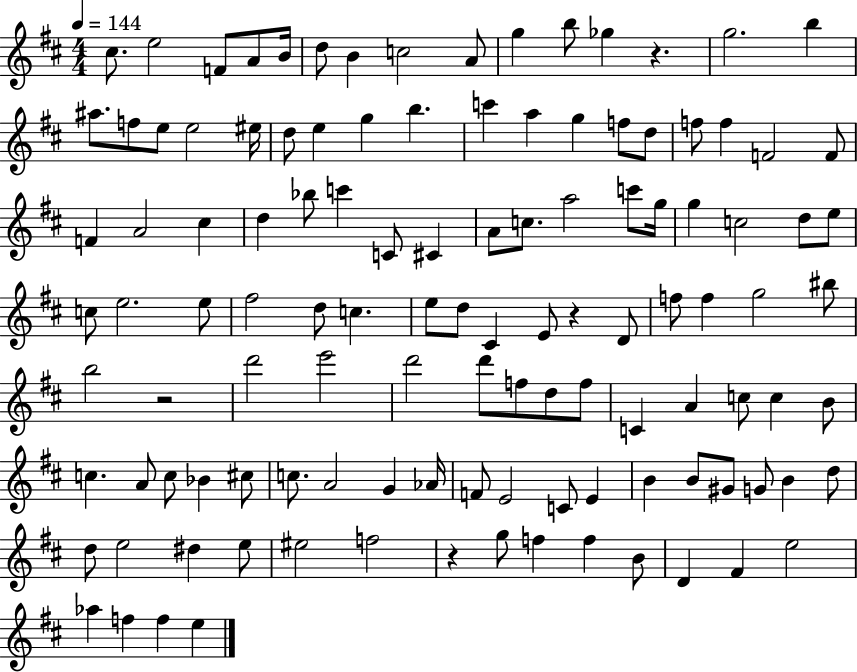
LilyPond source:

{
  \clef treble
  \numericTimeSignature
  \time 4/4
  \key d \major
  \tempo 4 = 144
  cis''8. e''2 f'8 a'8 b'16 | d''8 b'4 c''2 a'8 | g''4 b''8 ges''4 r4. | g''2. b''4 | \break ais''8. f''8 e''8 e''2 eis''16 | d''8 e''4 g''4 b''4. | c'''4 a''4 g''4 f''8 d''8 | f''8 f''4 f'2 f'8 | \break f'4 a'2 cis''4 | d''4 bes''8 c'''4 c'8 cis'4 | a'8 c''8. a''2 c'''8 g''16 | g''4 c''2 d''8 e''8 | \break c''8 e''2. e''8 | fis''2 d''8 c''4. | e''8 d''8 cis'4 e'8 r4 d'8 | f''8 f''4 g''2 bis''8 | \break b''2 r2 | d'''2 e'''2 | d'''2 d'''8 f''8 d''8 f''8 | c'4 a'4 c''8 c''4 b'8 | \break c''4. a'8 c''8 bes'4 cis''8 | c''8. a'2 g'4 aes'16 | f'8 e'2 c'8 e'4 | b'4 b'8 gis'8 g'8 b'4 d''8 | \break d''8 e''2 dis''4 e''8 | eis''2 f''2 | r4 g''8 f''4 f''4 b'8 | d'4 fis'4 e''2 | \break aes''4 f''4 f''4 e''4 | \bar "|."
}